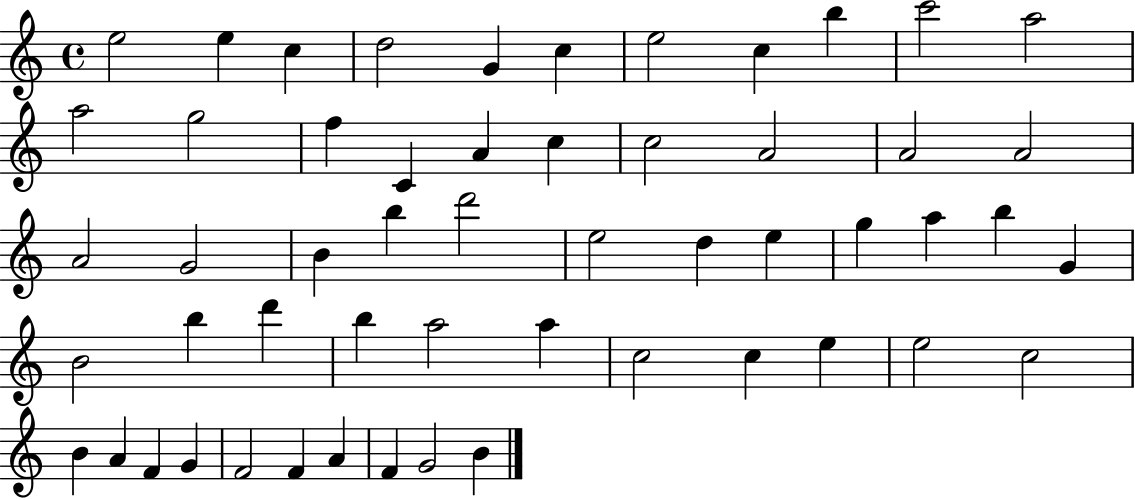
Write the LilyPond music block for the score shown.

{
  \clef treble
  \time 4/4
  \defaultTimeSignature
  \key c \major
  e''2 e''4 c''4 | d''2 g'4 c''4 | e''2 c''4 b''4 | c'''2 a''2 | \break a''2 g''2 | f''4 c'4 a'4 c''4 | c''2 a'2 | a'2 a'2 | \break a'2 g'2 | b'4 b''4 d'''2 | e''2 d''4 e''4 | g''4 a''4 b''4 g'4 | \break b'2 b''4 d'''4 | b''4 a''2 a''4 | c''2 c''4 e''4 | e''2 c''2 | \break b'4 a'4 f'4 g'4 | f'2 f'4 a'4 | f'4 g'2 b'4 | \bar "|."
}